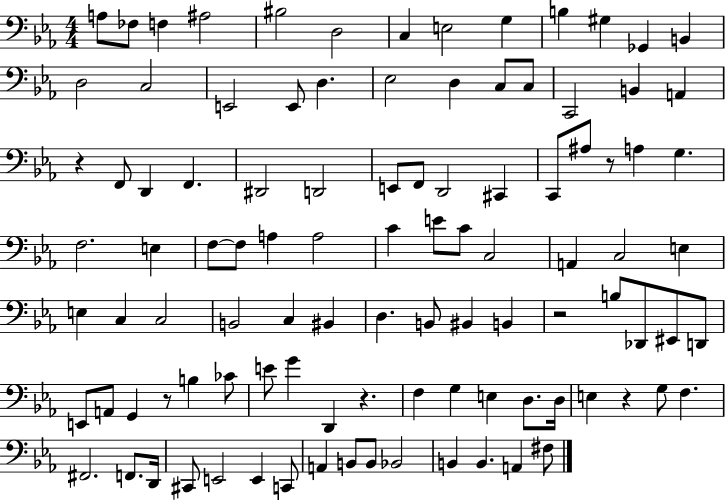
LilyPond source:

{
  \clef bass
  \numericTimeSignature
  \time 4/4
  \key ees \major
  a8 fes8 f4 ais2 | bis2 d2 | c4 e2 g4 | b4 gis4 ges,4 b,4 | \break d2 c2 | e,2 e,8 d4. | ees2 d4 c8 c8 | c,2 b,4 a,4 | \break r4 f,8 d,4 f,4. | dis,2 d,2 | e,8 f,8 d,2 cis,4 | c,8 ais8 r8 a4 g4. | \break f2. e4 | f8~ f8 a4 a2 | c'4 e'8 c'8 c2 | a,4 c2 e4 | \break e4 c4 c2 | b,2 c4 bis,4 | d4. b,8 bis,4 b,4 | r2 b8 des,8 eis,8 d,8 | \break e,8 a,8 g,4 r8 b4 ces'8 | e'8 g'4 d,4 r4. | f4 g4 e4 d8. d16 | e4 r4 g8 f4. | \break fis,2. f,8. d,16 | cis,8 e,2 e,4 c,8 | a,4 b,8 b,8 bes,2 | b,4 b,4. a,4 fis8 | \break \bar "|."
}